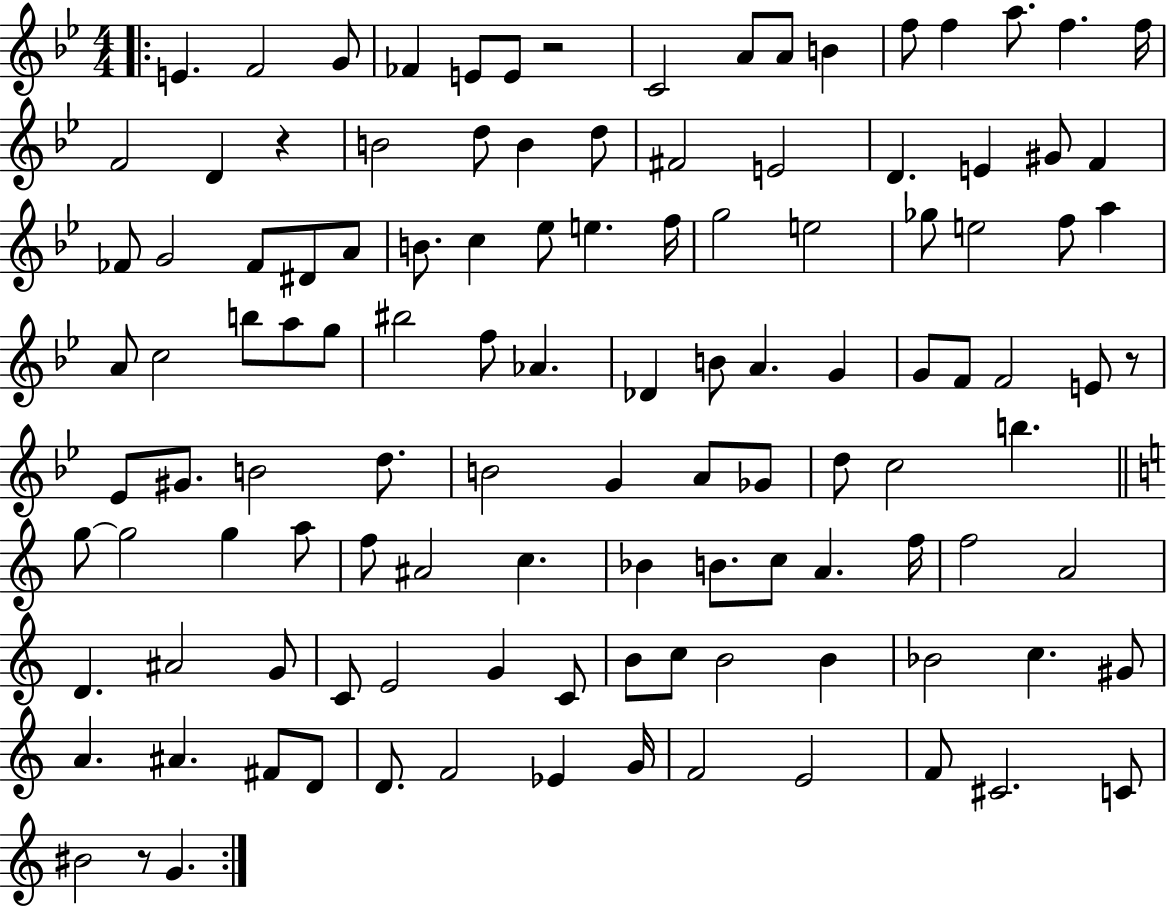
{
  \clef treble
  \numericTimeSignature
  \time 4/4
  \key bes \major
  \repeat volta 2 { \bar ".|:" e'4. f'2 g'8 | fes'4 e'8 e'8 r2 | c'2 a'8 a'8 b'4 | f''8 f''4 a''8. f''4. f''16 | \break f'2 d'4 r4 | b'2 d''8 b'4 d''8 | fis'2 e'2 | d'4. e'4 gis'8 f'4 | \break fes'8 g'2 fes'8 dis'8 a'8 | b'8. c''4 ees''8 e''4. f''16 | g''2 e''2 | ges''8 e''2 f''8 a''4 | \break a'8 c''2 b''8 a''8 g''8 | bis''2 f''8 aes'4. | des'4 b'8 a'4. g'4 | g'8 f'8 f'2 e'8 r8 | \break ees'8 gis'8. b'2 d''8. | b'2 g'4 a'8 ges'8 | d''8 c''2 b''4. | \bar "||" \break \key a \minor g''8~ g''2 g''4 a''8 | f''8 ais'2 c''4. | bes'4 b'8. c''8 a'4. f''16 | f''2 a'2 | \break d'4. ais'2 g'8 | c'8 e'2 g'4 c'8 | b'8 c''8 b'2 b'4 | bes'2 c''4. gis'8 | \break a'4. ais'4. fis'8 d'8 | d'8. f'2 ees'4 g'16 | f'2 e'2 | f'8 cis'2. c'8 | \break bis'2 r8 g'4. | }
}